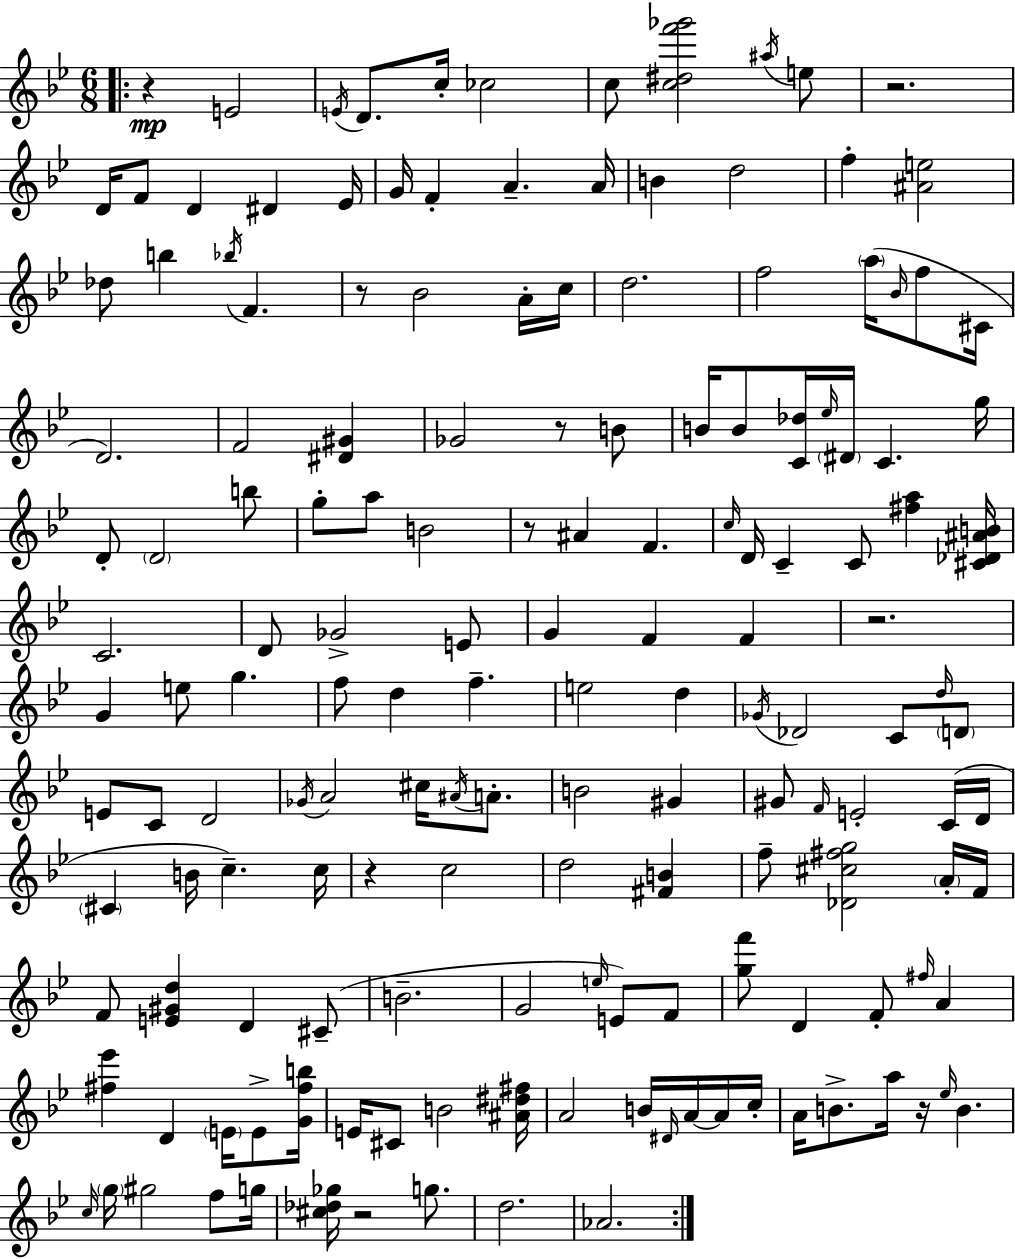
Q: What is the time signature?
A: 6/8